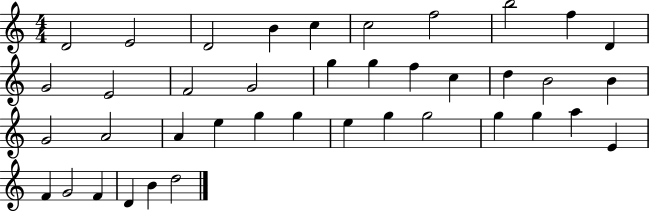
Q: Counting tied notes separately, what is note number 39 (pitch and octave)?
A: B4